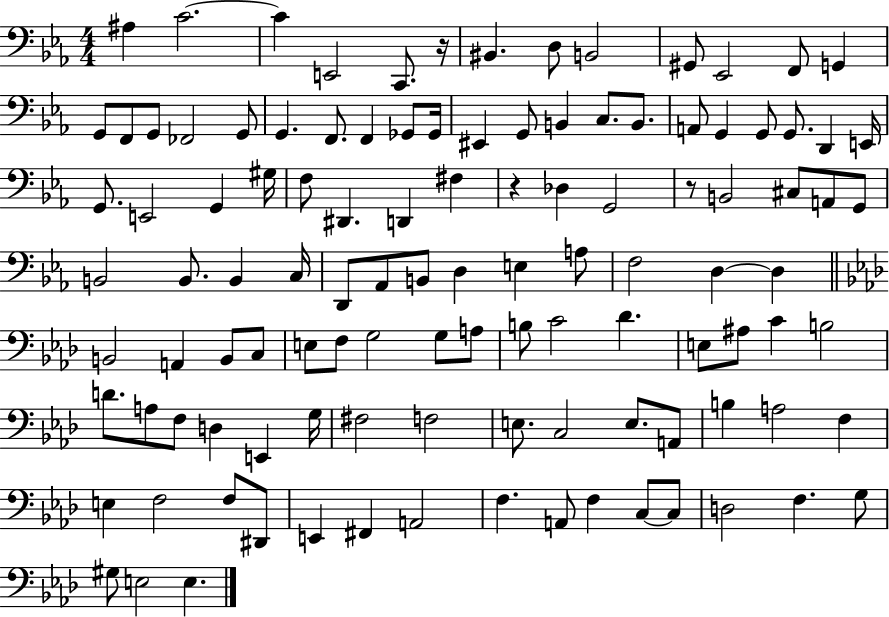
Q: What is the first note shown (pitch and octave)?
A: A#3